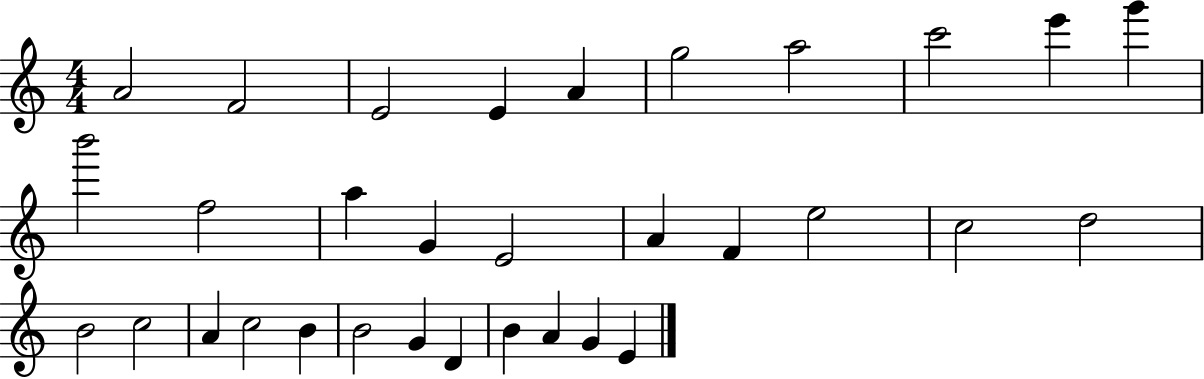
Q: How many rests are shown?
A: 0